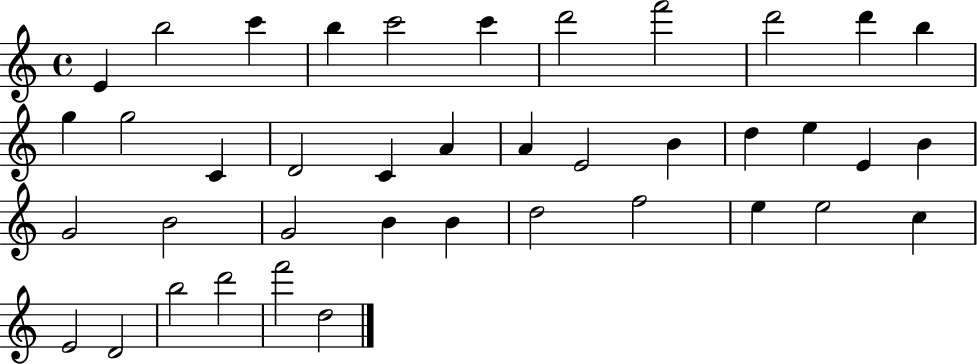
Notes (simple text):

E4/q B5/h C6/q B5/q C6/h C6/q D6/h F6/h D6/h D6/q B5/q G5/q G5/h C4/q D4/h C4/q A4/q A4/q E4/h B4/q D5/q E5/q E4/q B4/q G4/h B4/h G4/h B4/q B4/q D5/h F5/h E5/q E5/h C5/q E4/h D4/h B5/h D6/h F6/h D5/h